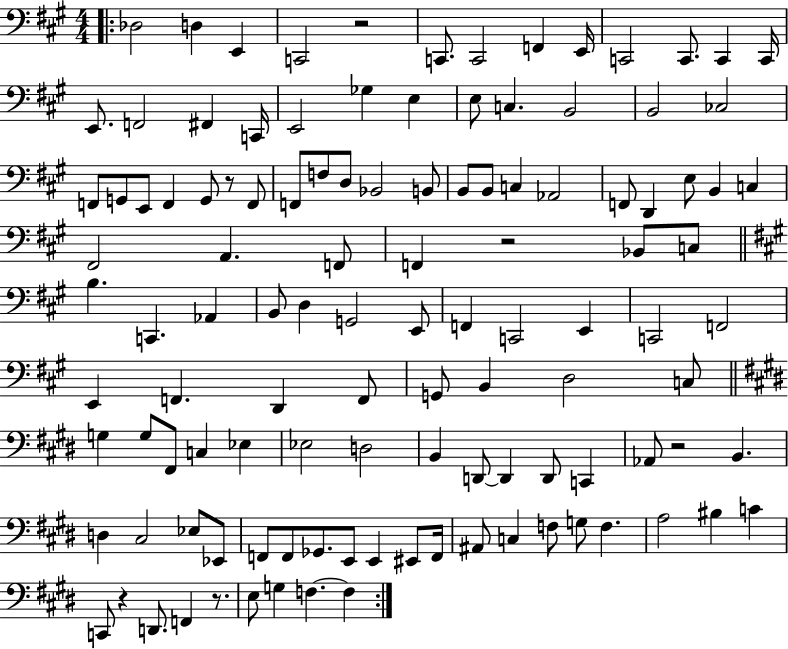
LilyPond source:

{
  \clef bass
  \numericTimeSignature
  \time 4/4
  \key a \major
  \repeat volta 2 { \bar ".|:" des2 d4 e,4 | c,2 r2 | c,8. c,2 f,4 e,16 | c,2 c,8. c,4 c,16 | \break e,8. f,2 fis,4 c,16 | e,2 ges4 e4 | e8 c4. b,2 | b,2 ces2 | \break f,8 g,8 e,8 f,4 g,8 r8 f,8 | f,8 f8 d8 bes,2 b,8 | b,8 b,8 c4 aes,2 | f,8 d,4 e8 b,4 c4 | \break fis,2 a,4. f,8 | f,4 r2 bes,8 c8 | \bar "||" \break \key a \major b4. c,4. aes,4 | b,8 d4 g,2 e,8 | f,4 c,2 e,4 | c,2 f,2 | \break e,4 f,4. d,4 f,8 | g,8 b,4 d2 c8 | \bar "||" \break \key e \major g4 g8 fis,8 c4 ees4 | ees2 d2 | b,4 d,8~ d,4 d,8 c,4 | aes,8 r2 b,4. | \break d4 cis2 ees8 ees,8 | f,8 f,8 ges,8. e,8 e,4 eis,8 f,16 | ais,8 c4 f8 g8 f4. | a2 bis4 c'4 | \break c,8 r4 d,8. f,4 r8. | e8 g4 f4.~ f4 | }
}